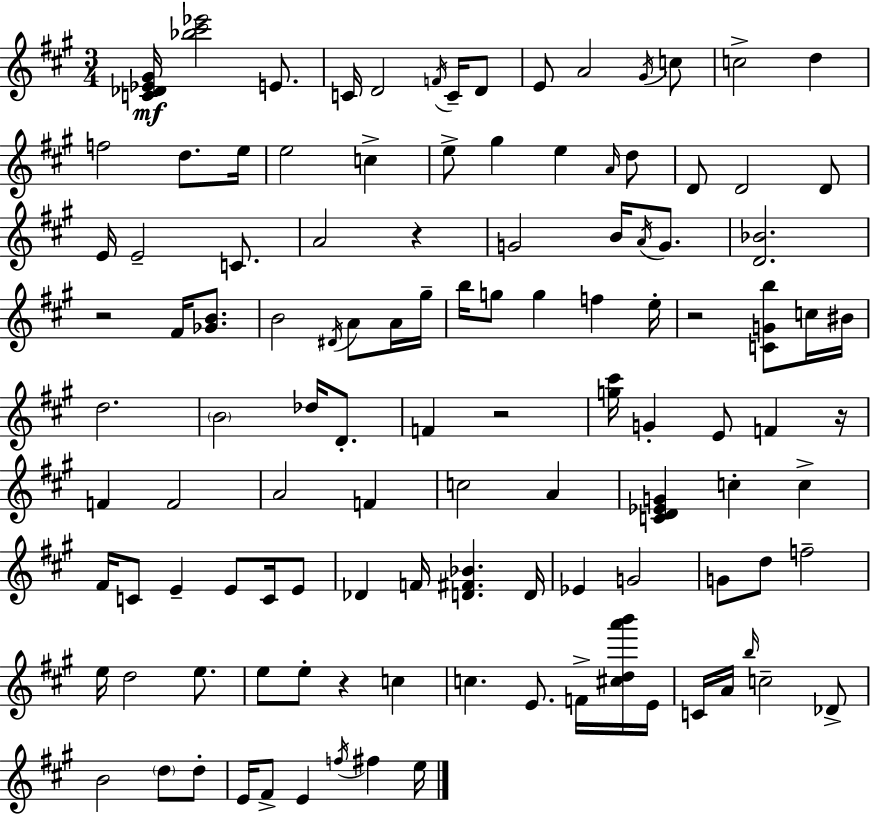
[C4,Db4,Eb4,G#4]/s [Bb5,C#6,Eb6]/h E4/e. C4/s D4/h {F4/s} C4/s D4/e E4/e A4/h {G#4/s} C5/e C5/h D5/q F5/h D5/e. E5/s E5/h C5/q E5/e G#5/q E5/q {A4/s} D5/e D4/e D4/h D4/e E4/s E4/h C4/e. A4/h R/q G4/h B4/s {A4/s} G4/e. [D4,Bb4]/h. R/h F#4/s [Gb4,B4]/e. B4/h {D#4/s} A4/e A4/s G#5/s B5/s G5/e G5/q F5/q E5/s R/h [C4,G4,B5]/e C5/s B#4/s D5/h. B4/h Db5/s D4/e. F4/q R/h [G5,C#6]/s G4/q E4/e F4/q R/s F4/q F4/h A4/h F4/q C5/h A4/q [C4,D4,Eb4,G4]/q C5/q C5/q F#4/s C4/e E4/q E4/e C4/s E4/e Db4/q F4/s [D4,F#4,Bb4]/q. D4/s Eb4/q G4/h G4/e D5/e F5/h E5/s D5/h E5/e. E5/e E5/e R/q C5/q C5/q. E4/e. F4/s [C#5,D5,A6,B6]/s E4/s C4/s A4/s {B5/s} C5/h Db4/e B4/h D5/e D5/e E4/s F#4/e E4/q {F5/s} F#5/q E5/s